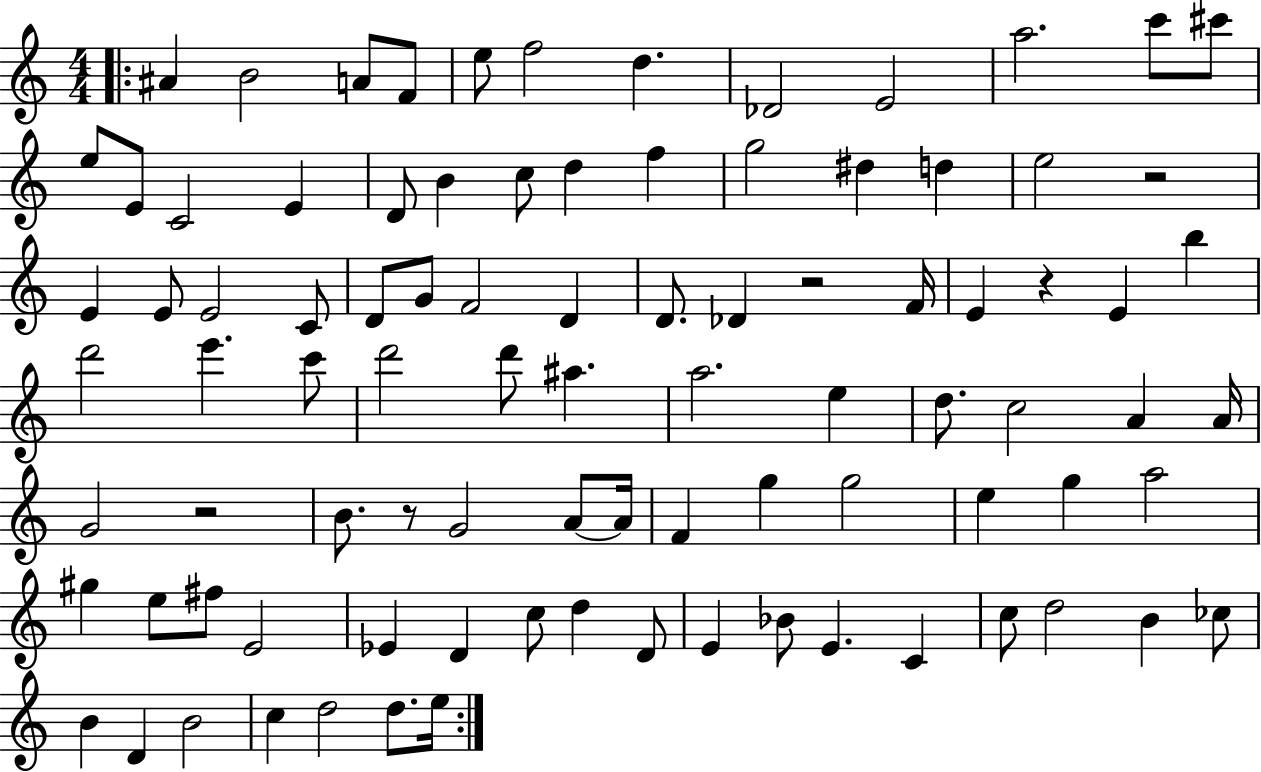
{
  \clef treble
  \numericTimeSignature
  \time 4/4
  \key c \major
  \repeat volta 2 { \bar ".|:" ais'4 b'2 a'8 f'8 | e''8 f''2 d''4. | des'2 e'2 | a''2. c'''8 cis'''8 | \break e''8 e'8 c'2 e'4 | d'8 b'4 c''8 d''4 f''4 | g''2 dis''4 d''4 | e''2 r2 | \break e'4 e'8 e'2 c'8 | d'8 g'8 f'2 d'4 | d'8. des'4 r2 f'16 | e'4 r4 e'4 b''4 | \break d'''2 e'''4. c'''8 | d'''2 d'''8 ais''4. | a''2. e''4 | d''8. c''2 a'4 a'16 | \break g'2 r2 | b'8. r8 g'2 a'8~ a'16 | f'4 g''4 g''2 | e''4 g''4 a''2 | \break gis''4 e''8 fis''8 e'2 | ees'4 d'4 c''8 d''4 d'8 | e'4 bes'8 e'4. c'4 | c''8 d''2 b'4 ces''8 | \break b'4 d'4 b'2 | c''4 d''2 d''8. e''16 | }
}